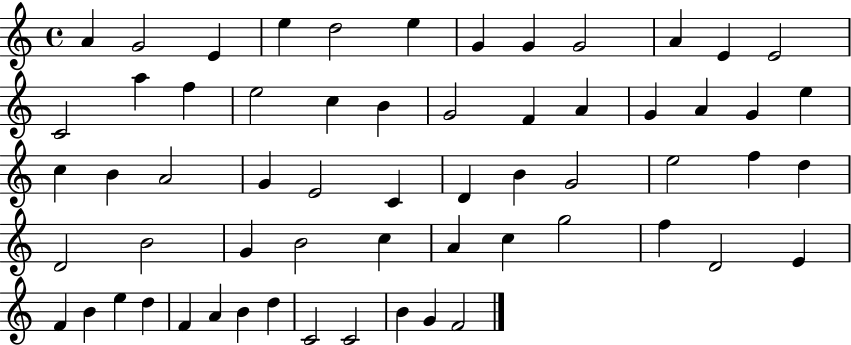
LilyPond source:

{
  \clef treble
  \time 4/4
  \defaultTimeSignature
  \key c \major
  a'4 g'2 e'4 | e''4 d''2 e''4 | g'4 g'4 g'2 | a'4 e'4 e'2 | \break c'2 a''4 f''4 | e''2 c''4 b'4 | g'2 f'4 a'4 | g'4 a'4 g'4 e''4 | \break c''4 b'4 a'2 | g'4 e'2 c'4 | d'4 b'4 g'2 | e''2 f''4 d''4 | \break d'2 b'2 | g'4 b'2 c''4 | a'4 c''4 g''2 | f''4 d'2 e'4 | \break f'4 b'4 e''4 d''4 | f'4 a'4 b'4 d''4 | c'2 c'2 | b'4 g'4 f'2 | \break \bar "|."
}